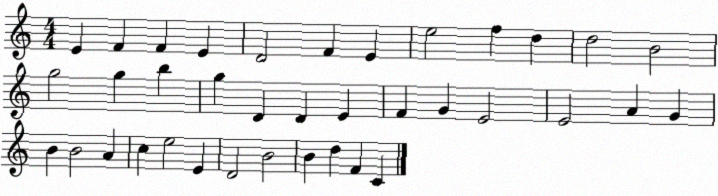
X:1
T:
M:4/4
L:1/8
K:C
E2 F2 F2 E2 | D4 F2 E2 | e4 f2 d2 | d4 B4 |
g4 g2 b2 | g2 D2 D2 E2 | F2 G2 E4 | E4 A2 G2 |
B2 B4 A2 | c2 e4 E2 | D4 B4 | B2 d2 F2 C2 |]